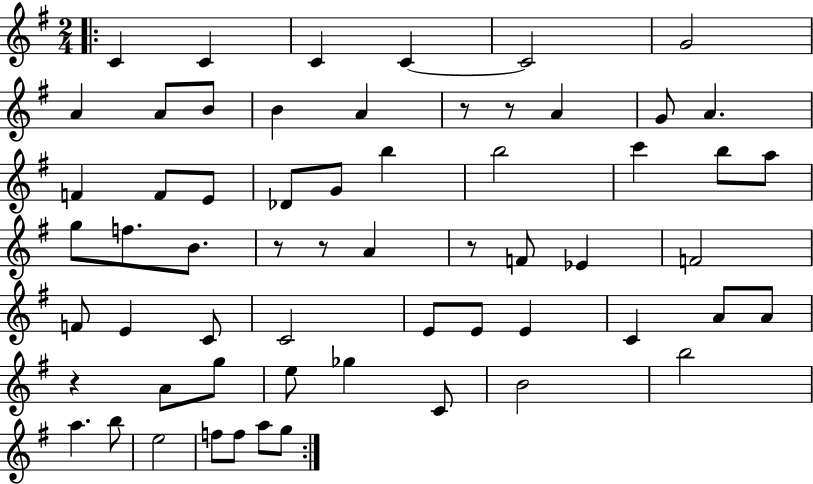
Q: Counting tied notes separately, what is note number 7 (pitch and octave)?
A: A4